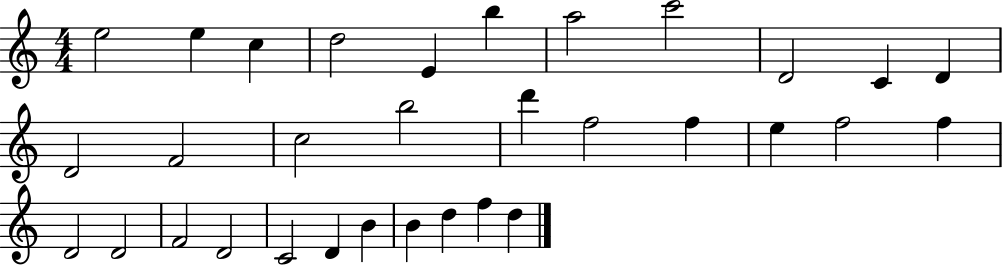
X:1
T:
M:4/4
L:1/8
K:C
e4 e2 c2 | d4 E2 b2 | a4 c'4 | D4 C2 D2 |
D4 F4 | c4 b4 | d'2 f4 f2 | e2 f4 f2 |
D4 D4 | F4 D4 | C4 D2 B2 | B2 d2 f2 d2 |]